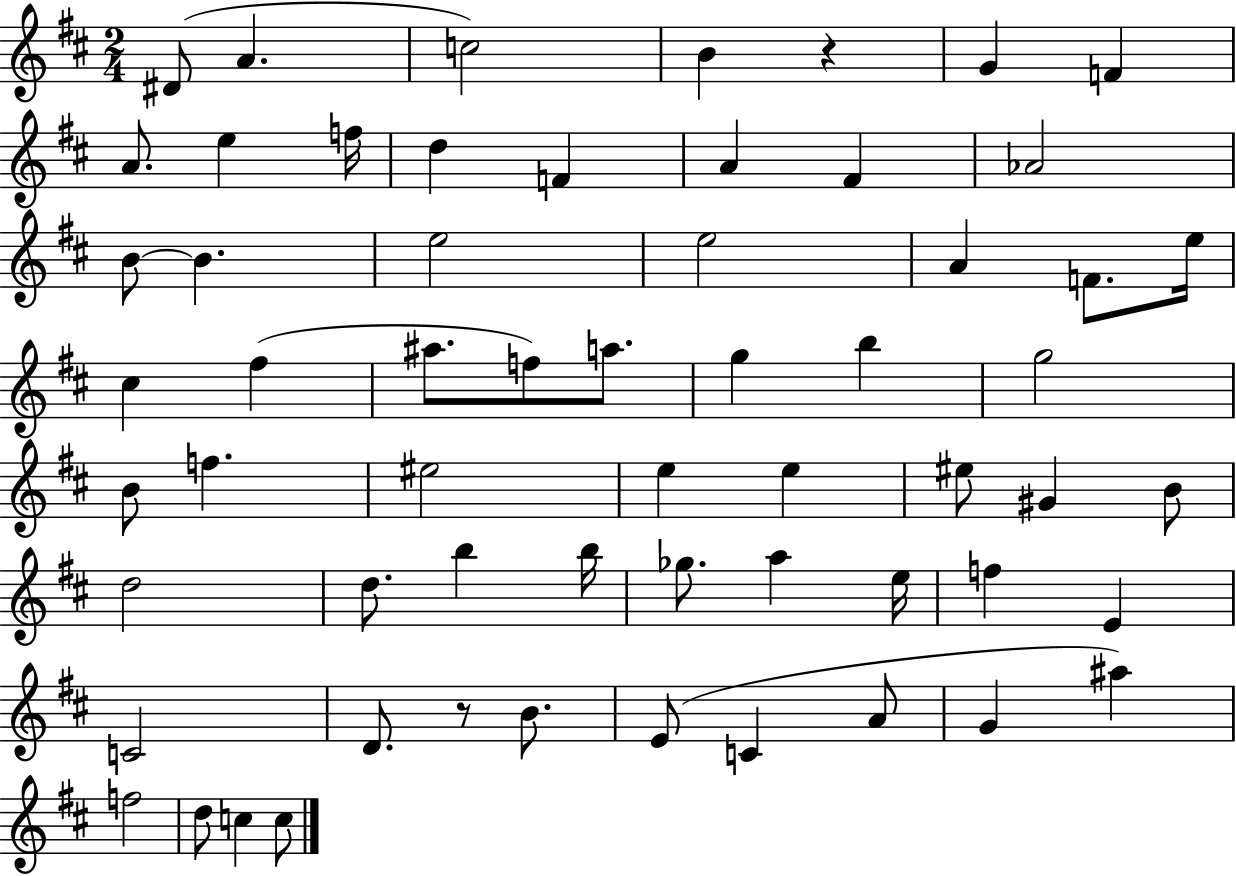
D#4/e A4/q. C5/h B4/q R/q G4/q F4/q A4/e. E5/q F5/s D5/q F4/q A4/q F#4/q Ab4/h B4/e B4/q. E5/h E5/h A4/q F4/e. E5/s C#5/q F#5/q A#5/e. F5/e A5/e. G5/q B5/q G5/h B4/e F5/q. E#5/h E5/q E5/q E#5/e G#4/q B4/e D5/h D5/e. B5/q B5/s Gb5/e. A5/q E5/s F5/q E4/q C4/h D4/e. R/e B4/e. E4/e C4/q A4/e G4/q A#5/q F5/h D5/e C5/q C5/e